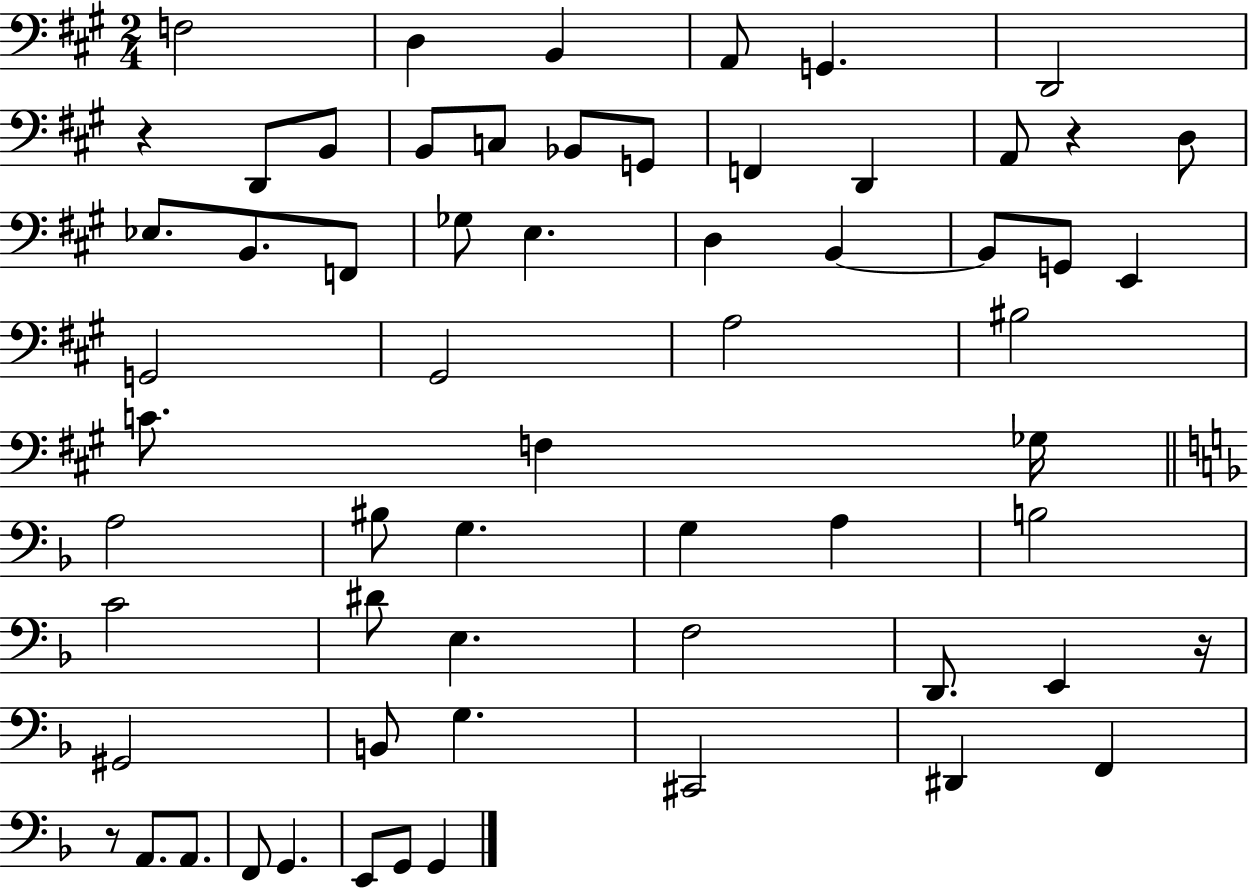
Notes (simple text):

F3/h D3/q B2/q A2/e G2/q. D2/h R/q D2/e B2/e B2/e C3/e Bb2/e G2/e F2/q D2/q A2/e R/q D3/e Eb3/e. B2/e. F2/e Gb3/e E3/q. D3/q B2/q B2/e G2/e E2/q G2/h G#2/h A3/h B#3/h C4/e. F3/q Gb3/s A3/h B#3/e G3/q. G3/q A3/q B3/h C4/h D#4/e E3/q. F3/h D2/e. E2/q R/s G#2/h B2/e G3/q. C#2/h D#2/q F2/q R/e A2/e. A2/e. F2/e G2/q. E2/e G2/e G2/q